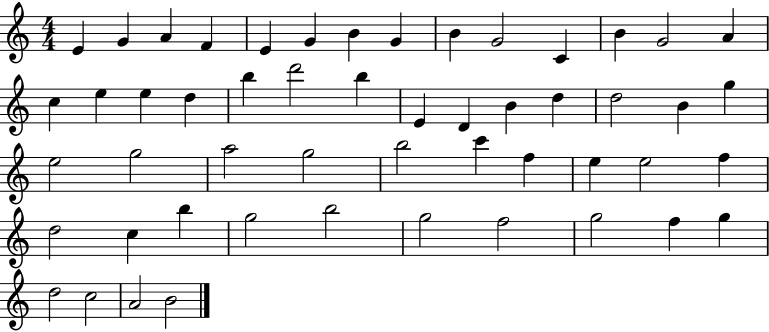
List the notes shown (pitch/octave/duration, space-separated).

E4/q G4/q A4/q F4/q E4/q G4/q B4/q G4/q B4/q G4/h C4/q B4/q G4/h A4/q C5/q E5/q E5/q D5/q B5/q D6/h B5/q E4/q D4/q B4/q D5/q D5/h B4/q G5/q E5/h G5/h A5/h G5/h B5/h C6/q F5/q E5/q E5/h F5/q D5/h C5/q B5/q G5/h B5/h G5/h F5/h G5/h F5/q G5/q D5/h C5/h A4/h B4/h